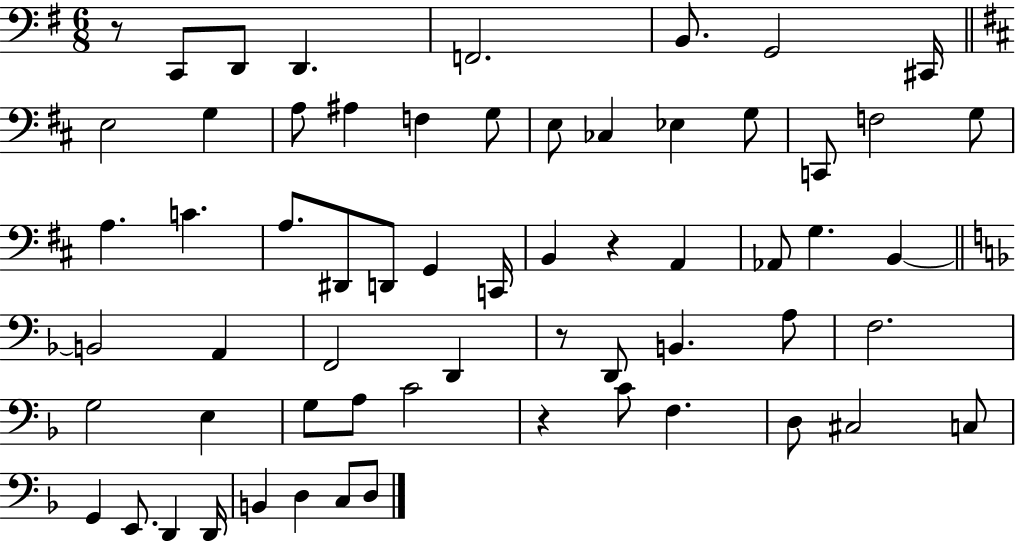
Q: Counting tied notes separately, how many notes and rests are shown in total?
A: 62